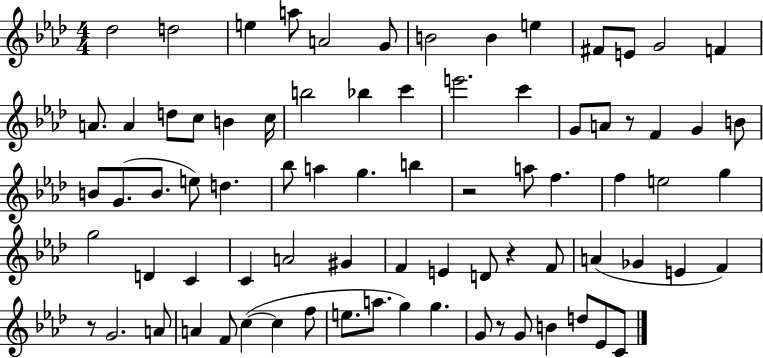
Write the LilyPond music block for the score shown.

{
  \clef treble
  \numericTimeSignature
  \time 4/4
  \key aes \major
  des''2 d''2 | e''4 a''8 a'2 g'8 | b'2 b'4 e''4 | fis'8 e'8 g'2 f'4 | \break a'8. a'4 d''8 c''8 b'4 c''16 | b''2 bes''4 c'''4 | e'''2. c'''4 | g'8 a'8 r8 f'4 g'4 b'8 | \break b'8 g'8.( b'8. e''8) d''4. | bes''8 a''4 g''4. b''4 | r2 a''8 f''4. | f''4 e''2 g''4 | \break g''2 d'4 c'4 | c'4 a'2 gis'4 | f'4 e'4 d'8 r4 f'8 | a'4( ges'4 e'4 f'4) | \break r8 g'2. a'8 | a'4 f'8 c''4~( c''4 f''8 | e''8. a''8. g''4) g''4. | g'8 r8 g'8 b'4 d''8 ees'8 c'8 | \break \bar "|."
}